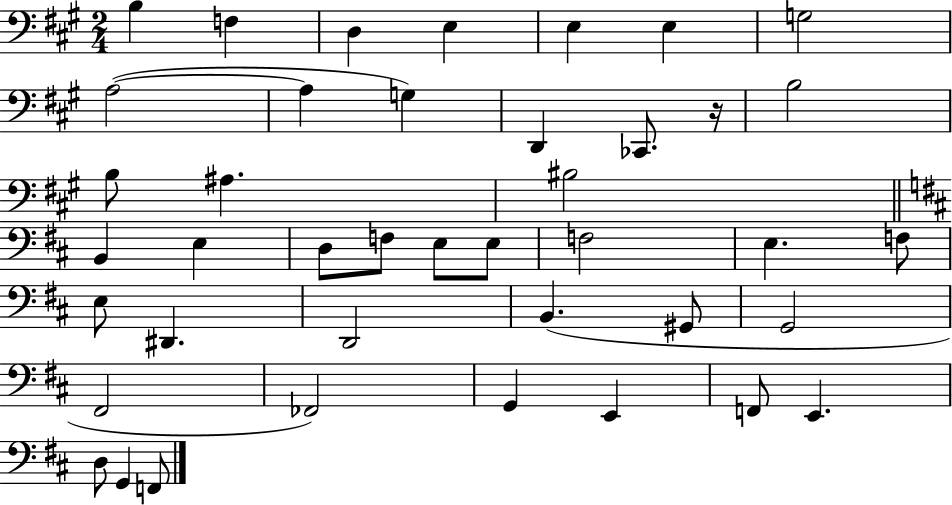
X:1
T:
M:2/4
L:1/8
K:A clef=bass
B,2 =F,2 | D,2 E,2 | E,2 E,2 | =G,4 |
(A,4- | A,2 =G,2) | D,,2 _C,,3/2 z/2 | B,4 |
B, ^A,3 | ^B,4 ||
K:D clef=bass
B,,2 E,2 | D, =F, E, E, | =F,4 | E,3 =F, |
E, ^D,,3 | D,,4 | (B,,3 ^G,, | G,,4 |
F,,4 | _F,,4) | G,,2 E,,2 | =F,, E,,3 |
D, G,,2 =F,, |]